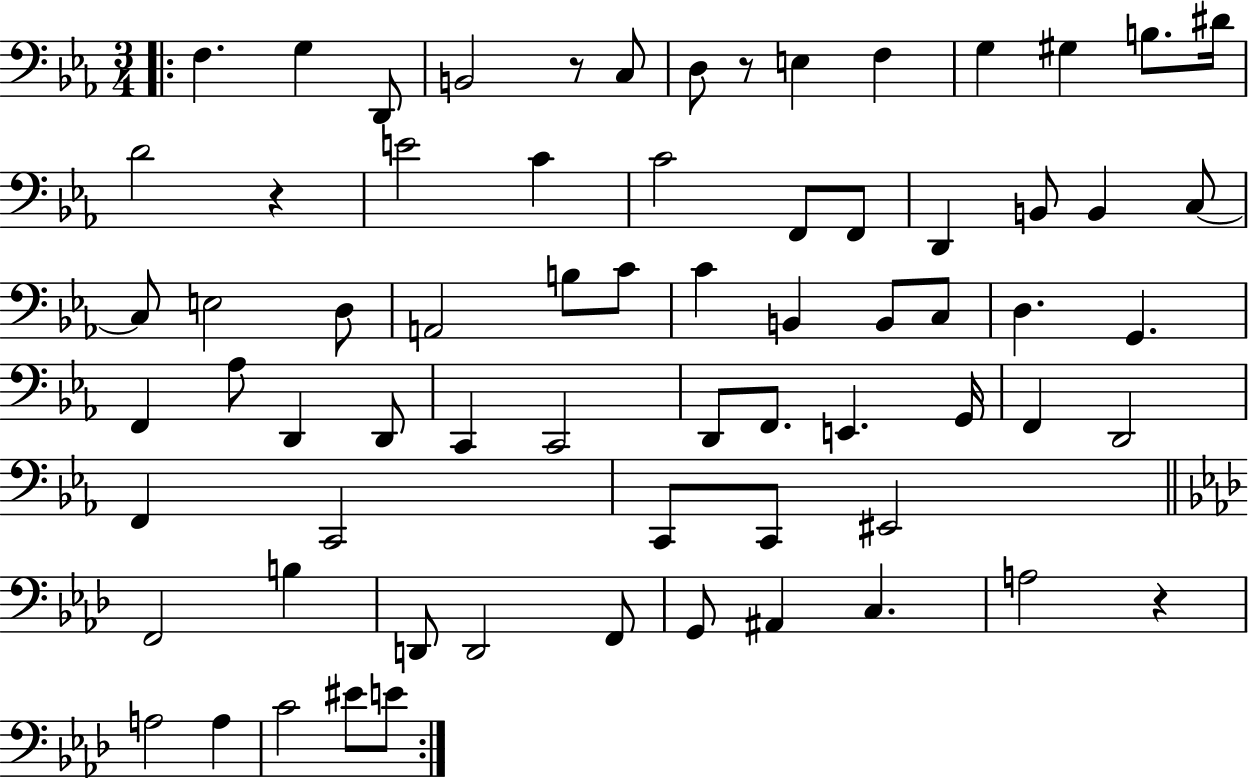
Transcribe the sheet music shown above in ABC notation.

X:1
T:
M:3/4
L:1/8
K:Eb clef=bass
|: F,3 G,2 D,, | =B,,4 z C, | D, z =E,2 F,2 | G,2 ^G,2 =B,3/2 ^D/2 |
D4 z2 | =E4 C2 | C4 F,, F,, | D,,2 =B,, =B,,2 C,- |
C, =E,4 D, | =A,,4 =B, C | C2 =B,,2 =B,, C, | D,3 G,,3 |
F,,2 A, D,,2 D,, | C,,2 C,,4 | D,, F,,3/2 =E,,3 G,,/2 | F,,2 D,,4 |
F,,2 C,,4 | C,, C,, ^E,,4 ||
K:Fm clef=bass
F,,4 =B,2 | =D,, =D,,4 F,, | G,, ^A,,2 C,3 | =A,4 z2 |
=A,4 =A,2 | C4 ^E =E :|